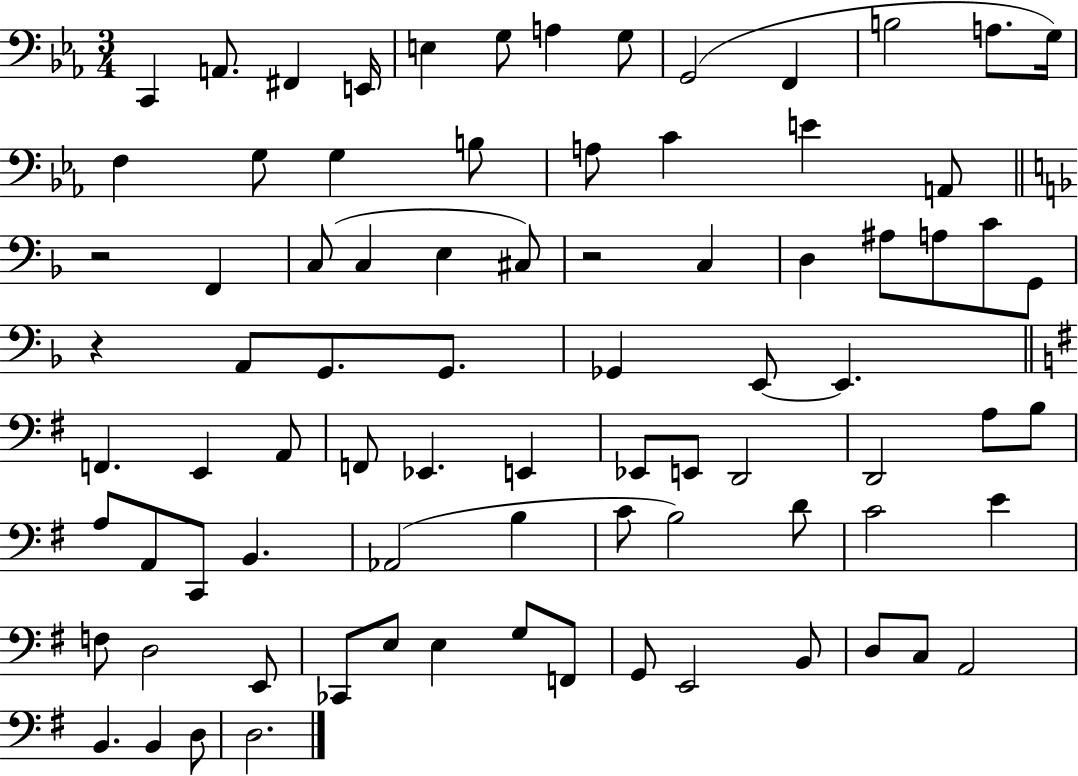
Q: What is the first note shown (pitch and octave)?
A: C2